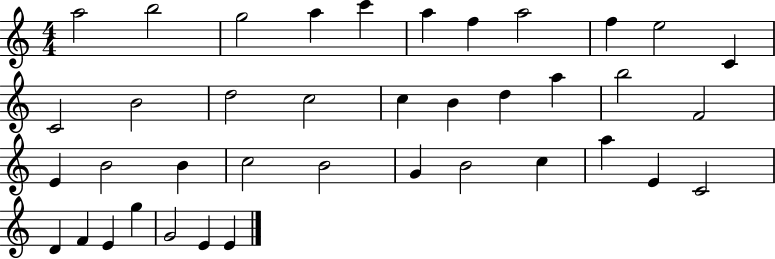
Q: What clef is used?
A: treble